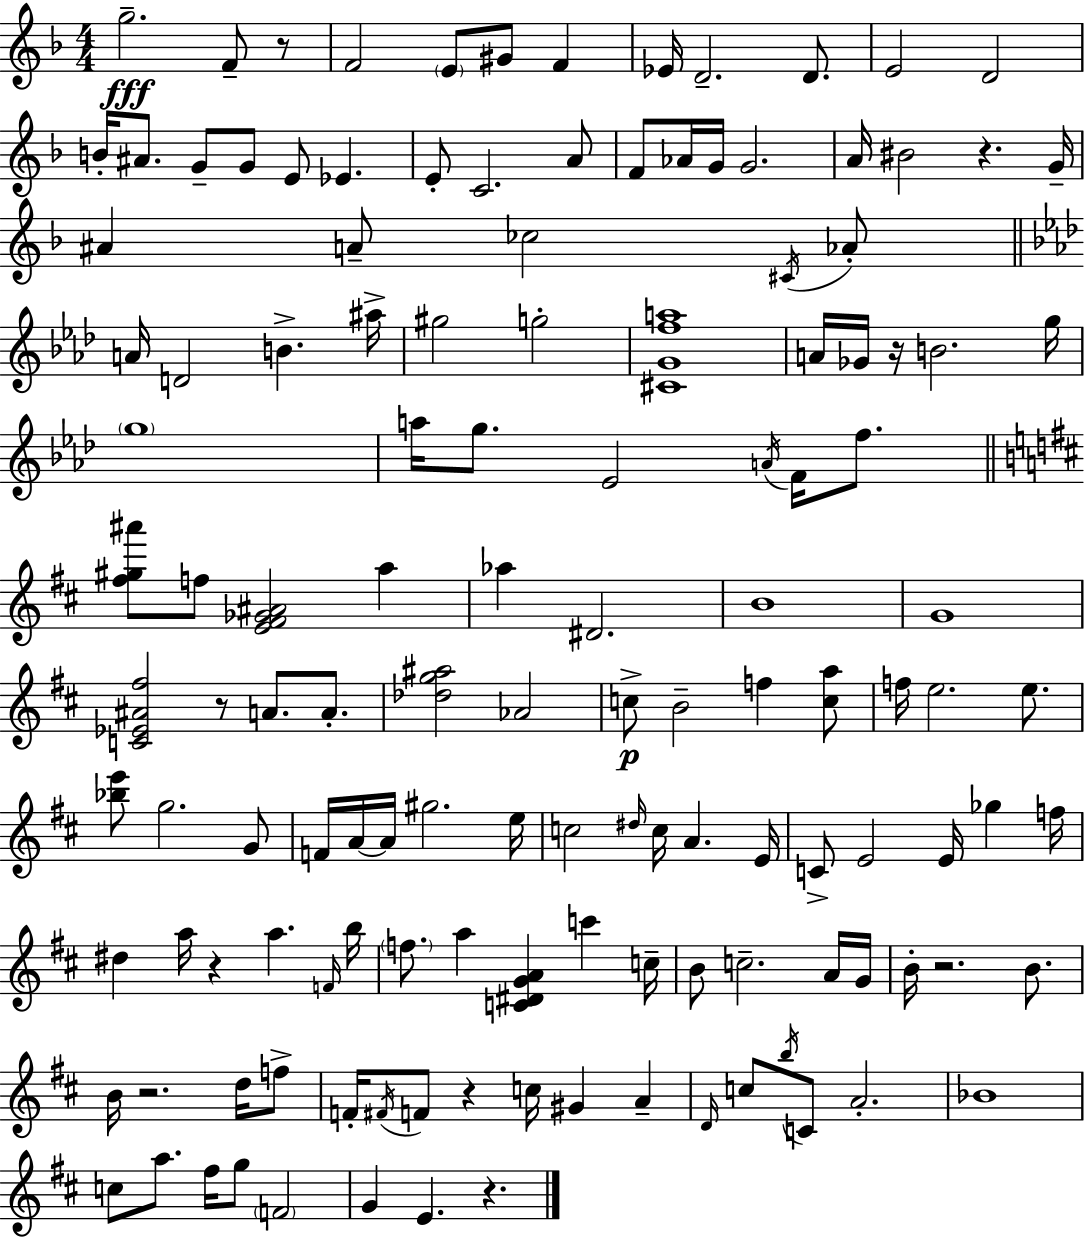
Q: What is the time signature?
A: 4/4